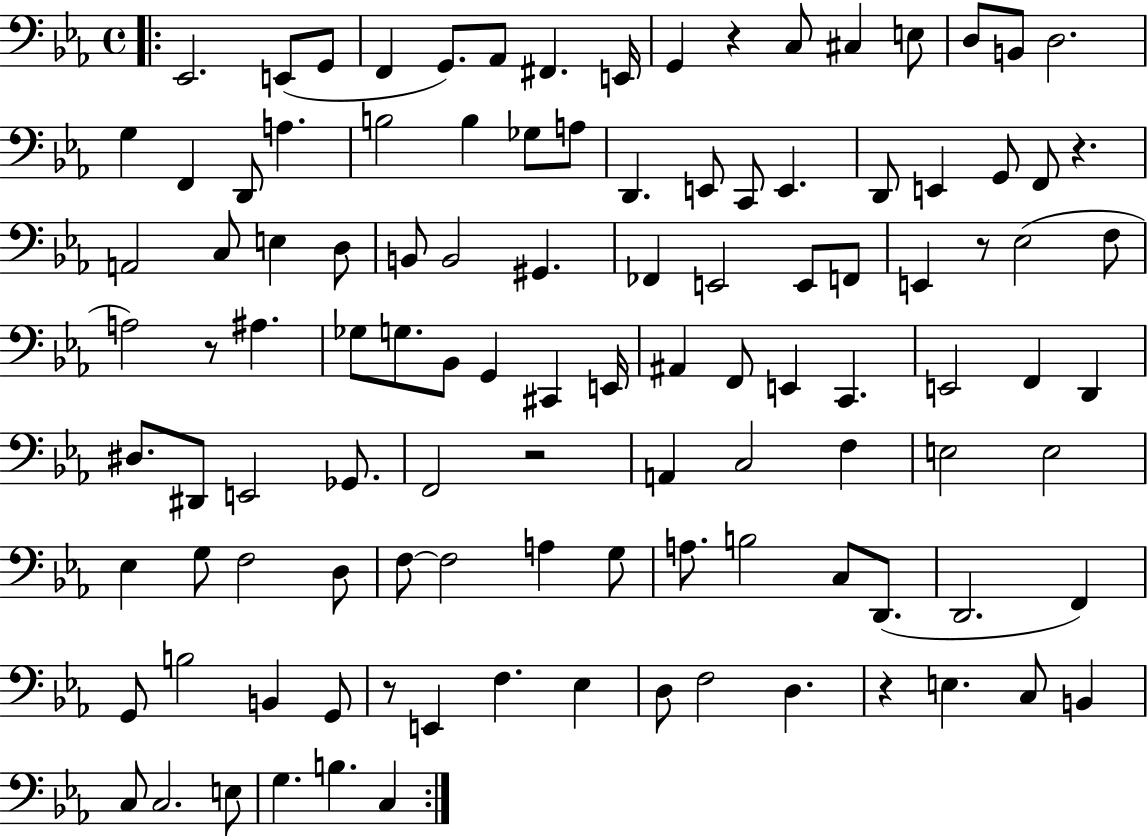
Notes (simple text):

Eb2/h. E2/e G2/e F2/q G2/e. Ab2/e F#2/q. E2/s G2/q R/q C3/e C#3/q E3/e D3/e B2/e D3/h. G3/q F2/q D2/e A3/q. B3/h B3/q Gb3/e A3/e D2/q. E2/e C2/e E2/q. D2/e E2/q G2/e F2/e R/q. A2/h C3/e E3/q D3/e B2/e B2/h G#2/q. Fb2/q E2/h E2/e F2/e E2/q R/e Eb3/h F3/e A3/h R/e A#3/q. Gb3/e G3/e. Bb2/e G2/q C#2/q E2/s A#2/q F2/e E2/q C2/q. E2/h F2/q D2/q D#3/e. D#2/e E2/h Gb2/e. F2/h R/h A2/q C3/h F3/q E3/h E3/h Eb3/q G3/e F3/h D3/e F3/e F3/h A3/q G3/e A3/e. B3/h C3/e D2/e. D2/h. F2/q G2/e B3/h B2/q G2/e R/e E2/q F3/q. Eb3/q D3/e F3/h D3/q. R/q E3/q. C3/e B2/q C3/e C3/h. E3/e G3/q. B3/q. C3/q